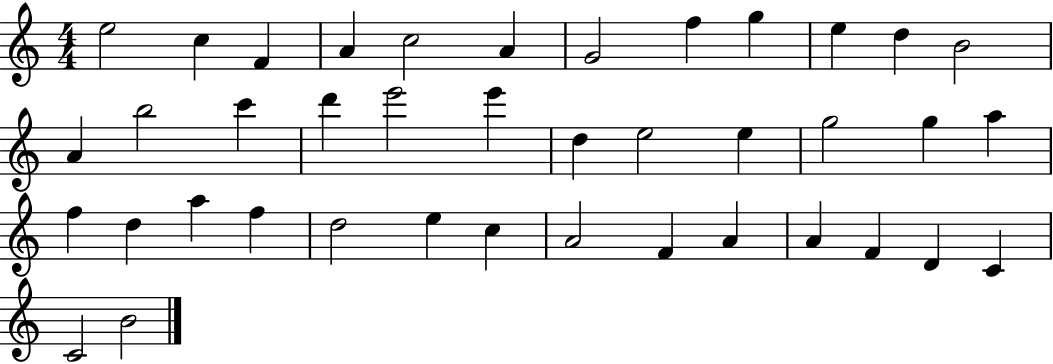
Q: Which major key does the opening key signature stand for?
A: C major